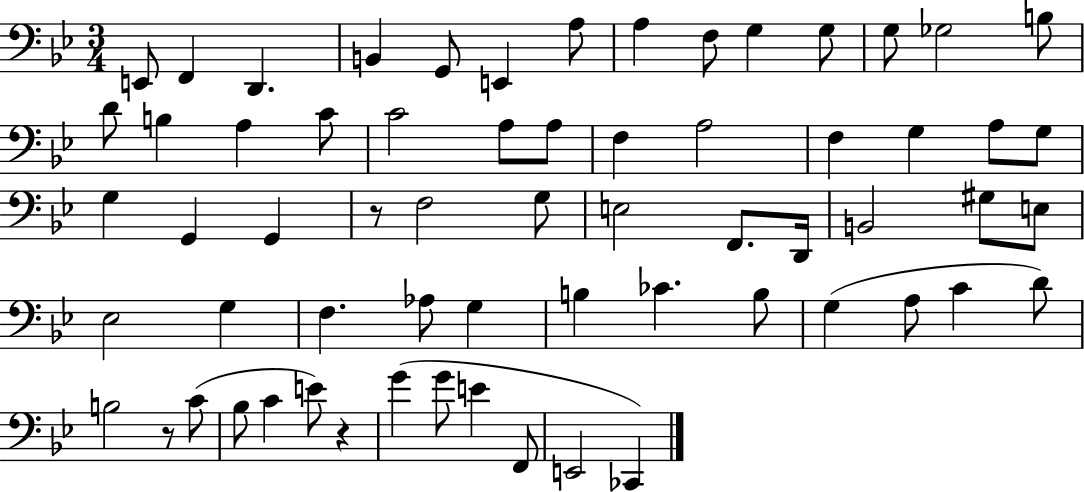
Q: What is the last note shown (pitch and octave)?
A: Cb2